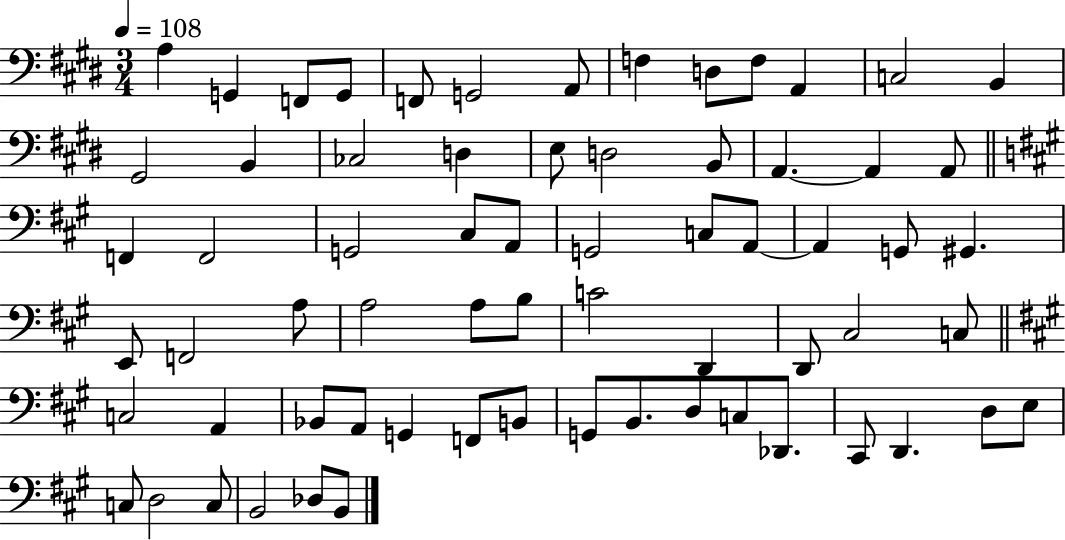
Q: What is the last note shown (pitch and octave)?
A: B2